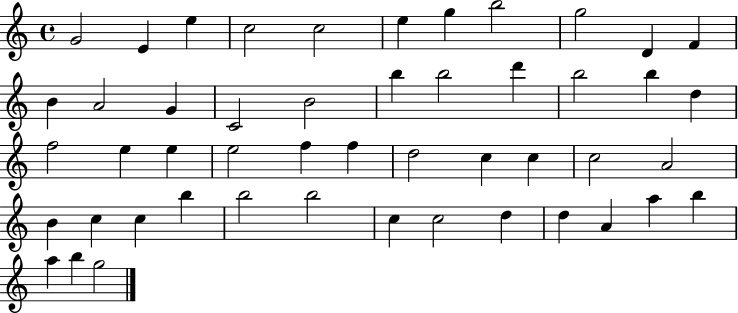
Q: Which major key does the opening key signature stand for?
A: C major